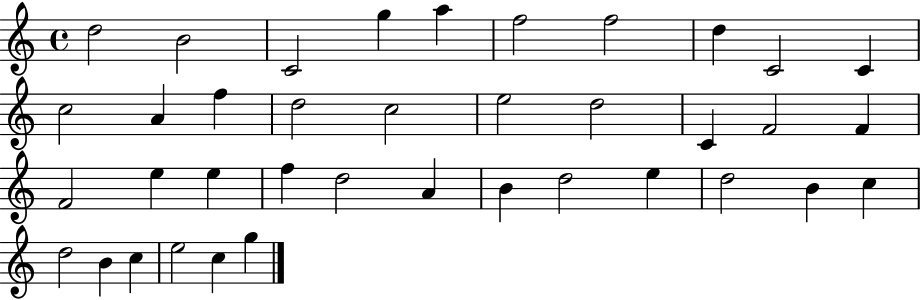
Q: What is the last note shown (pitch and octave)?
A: G5